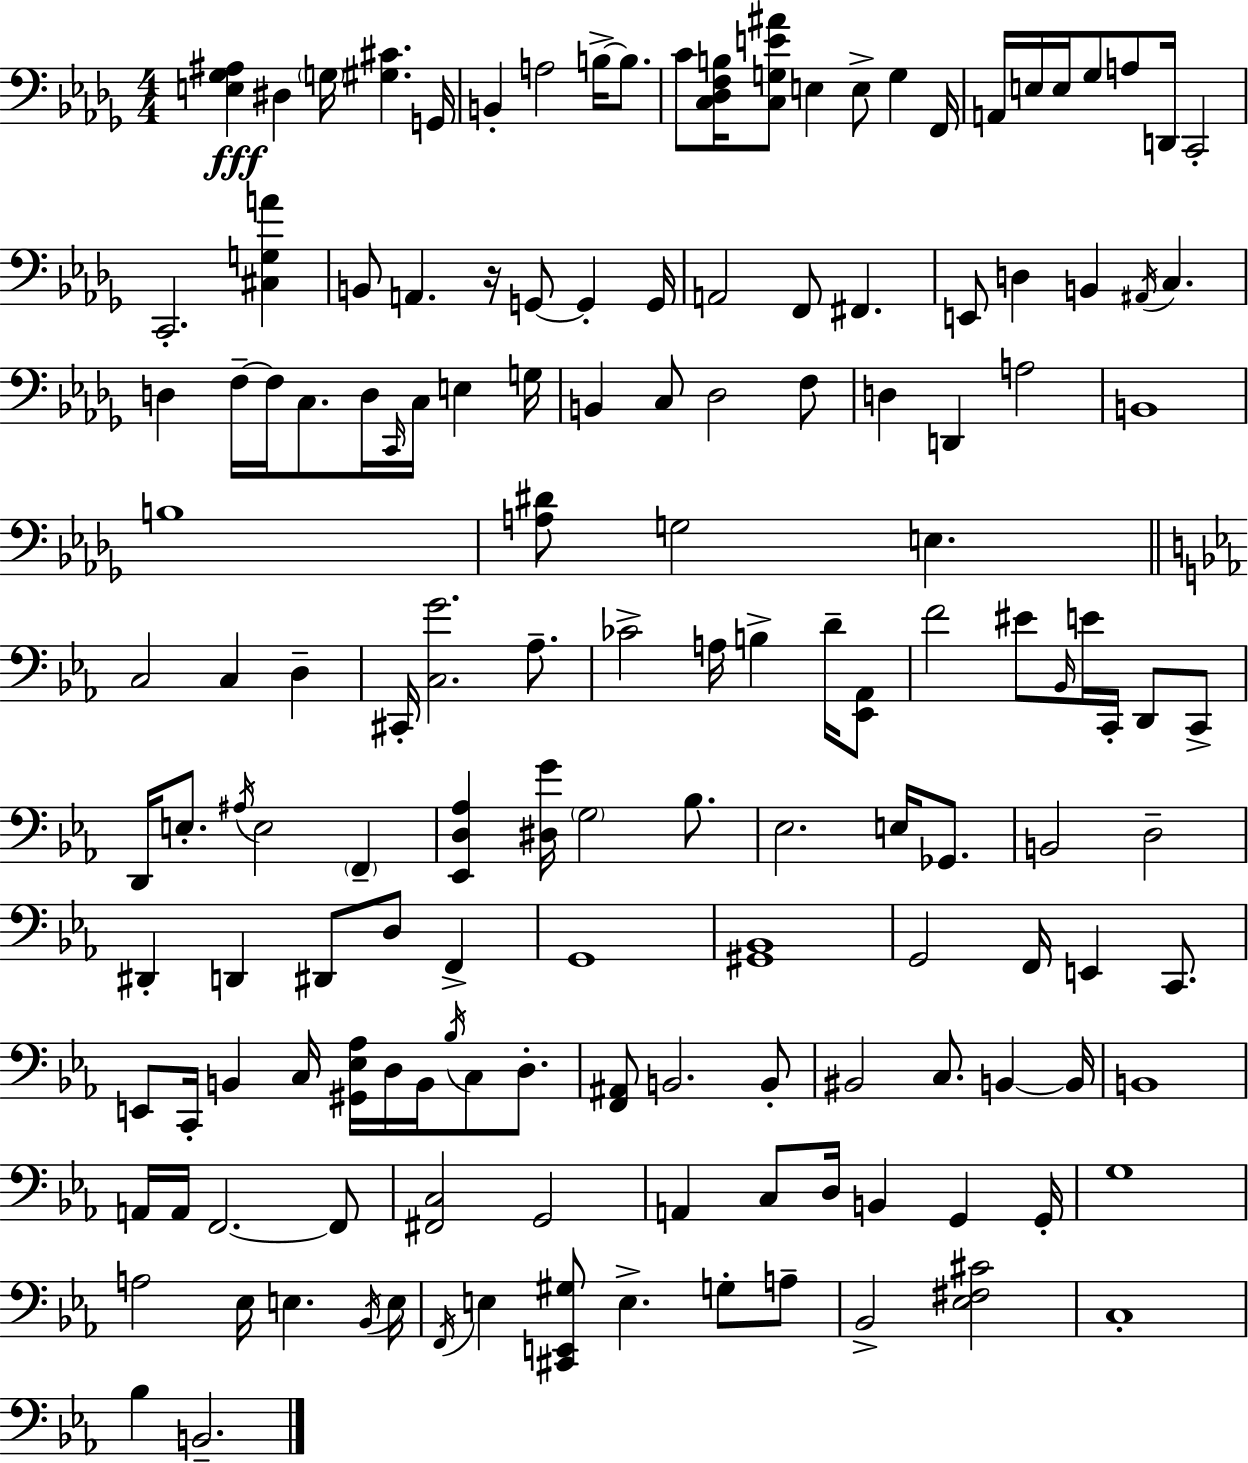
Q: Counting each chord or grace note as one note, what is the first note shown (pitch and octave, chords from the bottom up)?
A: [E3,Gb3,A#3]